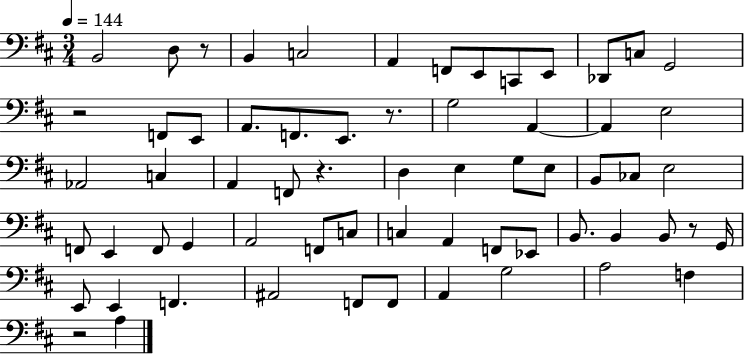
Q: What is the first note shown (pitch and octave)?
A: B2